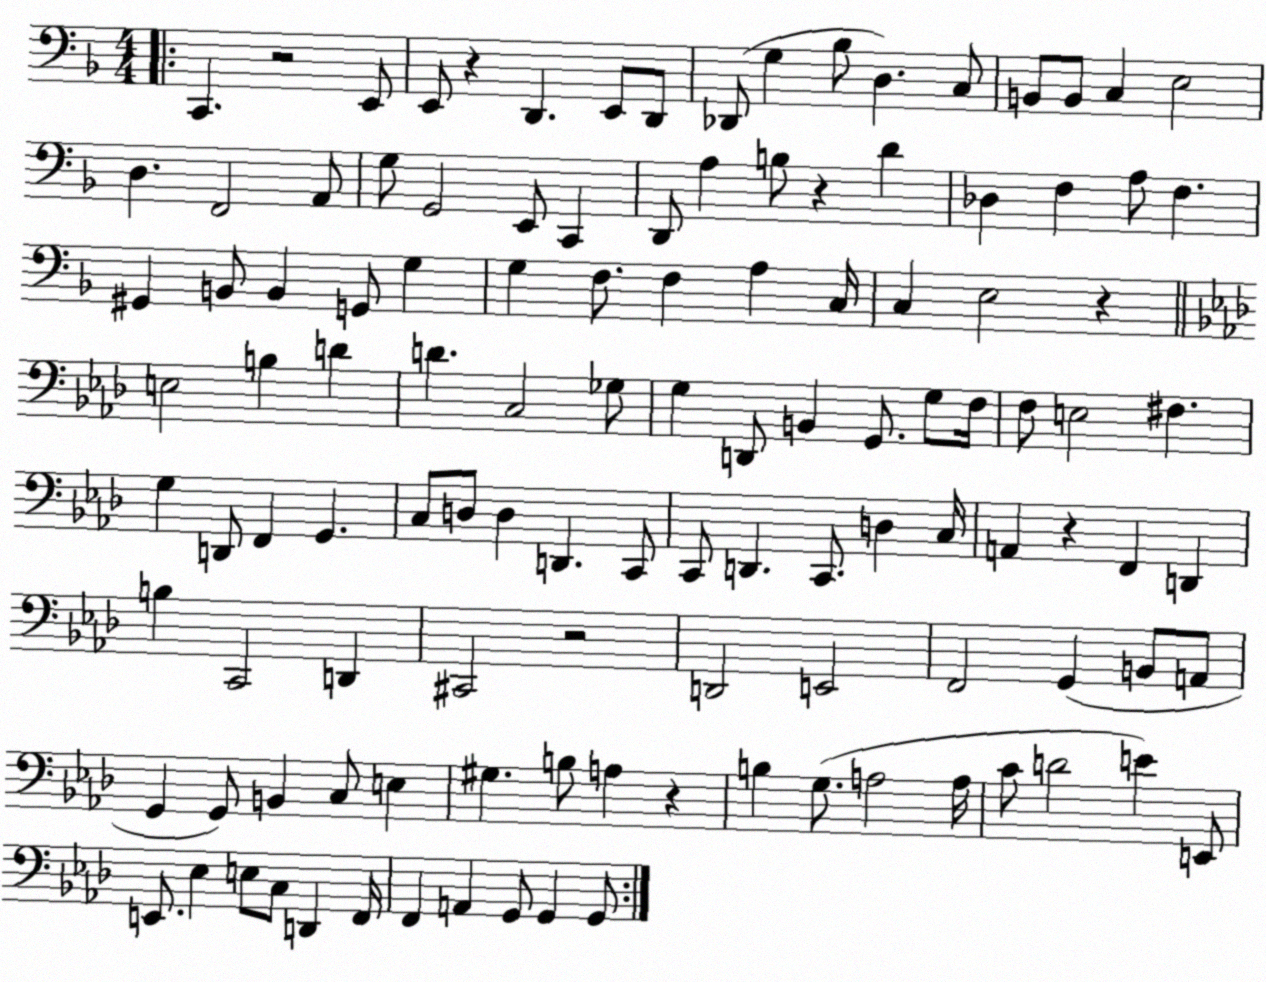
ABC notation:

X:1
T:
M:4/4
L:1/8
K:F clef=bass
|: C,,3 z4 E,, | E,, z2 D,,3 E,, D,, | (_D,, G,2 B, =D,3) C, | =B,, =B,, C,2 E,4 |
D,3 F,,4 A,, | G, G,,4 E,, C,,2 | D,, A,2 =B, z2 D2 | _D,2 F,2 A, F,3 |
^G,,2 =B,, =B,,2 =G,, =G,2 | G,2 F,3/2 F,2 A,2 C,/2 | C,2 E,4 z2 ||
K:Ab clef=bass
=E,4 =B,2 =D2 | =D3 C,4 _G, | G,2 =D,, =B,,2 G,,3/2 G, F,/2 | F, =E,4 ^F,3 |
G,2 =D,, F,,2 G,,3 | C, =D, =D,2 =D,,3 C,, | C,, =D,,3 C,,3/2 =D,2 C,/2 | =A,,2 z2 F,,2 =D,,2 |
=B,2 C,,4 =D,,2 | ^C,,4 z4 | =D,,4 =E,,4 | F,,4 (G,,2 =B,, =A,, |
G,,2 G,,) =B,,2 C, =E,2 | ^G,3 =B, =A,2 z2 | =B,2 (G,3/2 =A,4 =A,/2 | C =D4 =E2) =E,, |
=E,,3/2 _E,2 =E, C, =D,,2 F,,/2 | F,,2 =A,,2 G,, G,,2 G,, :|